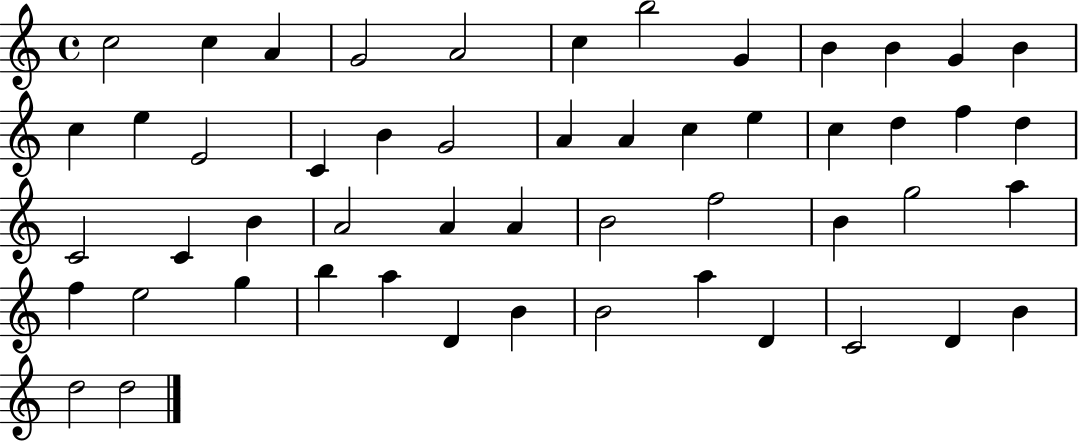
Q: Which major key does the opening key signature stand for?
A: C major